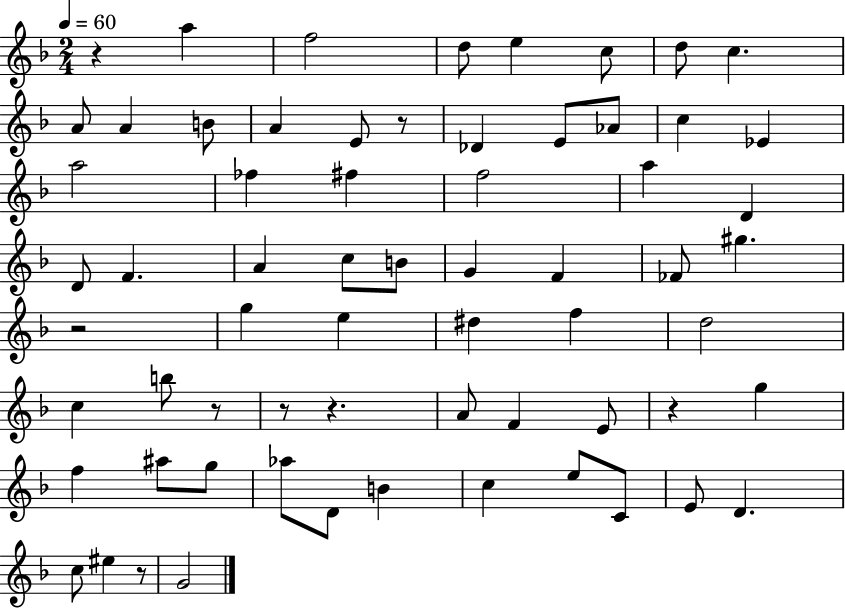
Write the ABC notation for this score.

X:1
T:
M:2/4
L:1/8
Q:1/4=60
K:F
z2 a2 | f4 | d e2 c | d c3 |
A A2 =B | A2 E z | _D2 E _A | c2 _E2 |
a4 | _f2 ^f2 | f4 | a2 D2 |
D F3 | A2 c =B | G2 F2 | _F ^g3 |
z4 | g2 e2 | ^d2 f2 | d4 |
c2 =b z | z z3 | A F2 E | z2 g2 |
f2 ^a g | _a D =B2 | c2 e C | E D3 |
c ^e2 z | G4 |]